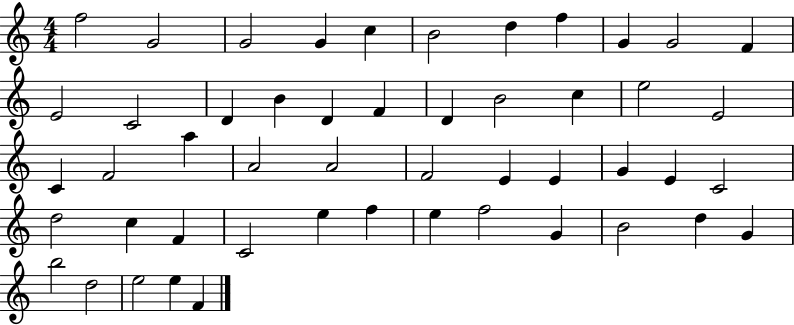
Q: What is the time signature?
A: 4/4